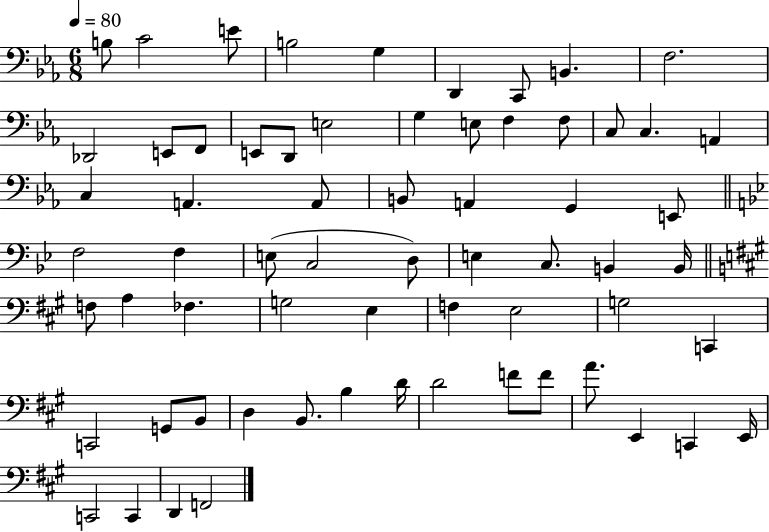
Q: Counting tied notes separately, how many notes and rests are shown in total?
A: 65